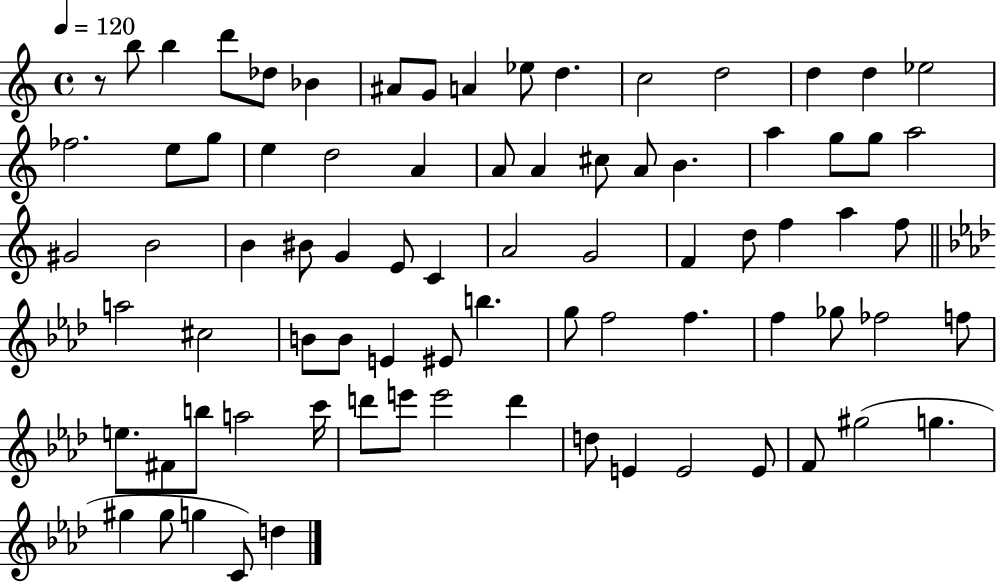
R/e B5/e B5/q D6/e Db5/e Bb4/q A#4/e G4/e A4/q Eb5/e D5/q. C5/h D5/h D5/q D5/q Eb5/h Fb5/h. E5/e G5/e E5/q D5/h A4/q A4/e A4/q C#5/e A4/e B4/q. A5/q G5/e G5/e A5/h G#4/h B4/h B4/q B#4/e G4/q E4/e C4/q A4/h G4/h F4/q D5/e F5/q A5/q F5/e A5/h C#5/h B4/e B4/e E4/q E#4/e B5/q. G5/e F5/h F5/q. F5/q Gb5/e Fb5/h F5/e E5/e. F#4/e B5/e A5/h C6/s D6/e E6/e E6/h D6/q D5/e E4/q E4/h E4/e F4/e G#5/h G5/q. G#5/q G#5/e G5/q C4/e D5/q